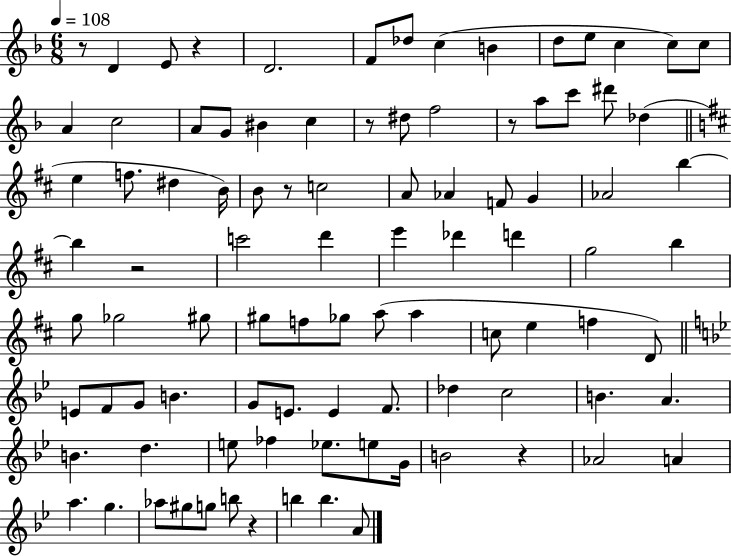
{
  \clef treble
  \numericTimeSignature
  \time 6/8
  \key f \major
  \tempo 4 = 108
  r8 d'4 e'8 r4 | d'2. | f'8 des''8 c''4( b'4 | d''8 e''8 c''4 c''8) c''8 | \break a'4 c''2 | a'8 g'8 bis'4 c''4 | r8 dis''8 f''2 | r8 a''8 c'''8 dis'''8 des''4( | \break \bar "||" \break \key d \major e''4 f''8. dis''4 b'16) | b'8 r8 c''2 | a'8 aes'4 f'8 g'4 | aes'2 b''4~ | \break b''4 r2 | c'''2 d'''4 | e'''4 des'''4 d'''4 | g''2 b''4 | \break g''8 ges''2 gis''8 | gis''8 f''8 ges''8 a''8( a''4 | c''8 e''4 f''4 d'8) | \bar "||" \break \key bes \major e'8 f'8 g'8 b'4. | g'8 e'8. e'4 f'8. | des''4 c''2 | b'4. a'4. | \break b'4. d''4. | e''8 fes''4 ees''8. e''8 g'16 | b'2 r4 | aes'2 a'4 | \break a''4. g''4. | aes''8 gis''8 g''8 b''8 r4 | b''4 b''4. a'8 | \bar "|."
}